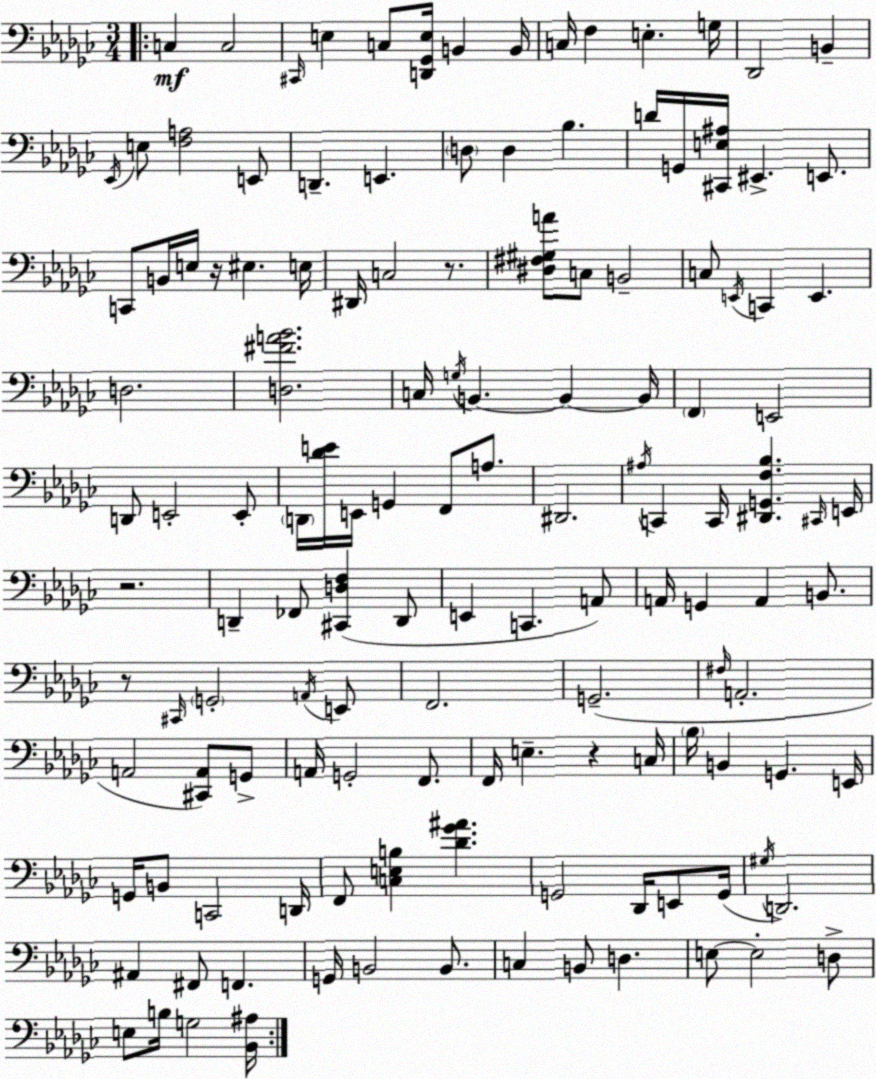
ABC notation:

X:1
T:
M:3/4
L:1/8
K:Ebm clef=bass
|: !mf!=C,2 =C,4 | {^C,,/2} =E,2 =C, [=D,,G,,=E,]/2 =B,,2 =B,,/2 | =C,/2 F,2 .=E,3 =G,/2 | D,,4 !tenuto!=B,,2 |
{/E,,/2} =E, [F,=A,]4 =E,, | !tenuto!=D,,3 =E,,3 | =D, =D,2 B,3 | =D/2 =G,,/2 [^C,,=E,^A,]/2 !accent!^E,,3 =E,,3/2 |
=C,, =B,,/2 =E,/2 z/2 ^E,3 =E,/2 | ^D,,/2 =C,4 z3/2 | [^D,^F,^G,=A] =C, !tenuto!=B,,4 | =C, {/=E,,/2} =C,,2 =E,,3 |
=D,6 | [=D,^F=AB]6 | =C,/2 {/=G,/2} =B,,3- =B,,2- =B,,/2 | F,,2 =E,,4 |
=D,, .=E,,4 .=E,, | =D,,/2 [_D=E]/2 =E,,/2 =G,,2 F,, =A,3/2 | ^D,,6 | {/^A,/2} =C,,2 =C,,/2 [^D,,=G,,F,B,]3 {^C,,/2} =E,,/2 |
z6 | !tenuto!=D,,2 _F,, ([^C,,=D,=F,]2 =D,, | =E,,2 =C,,3 =A,,) | =A,,/2 =G,,2 =A,,2 =B,,3/2 |
z {^C,,/2} .=G,,4 {/=A,,/2} =E,, | F,,6 | (!tenuto!=G,,6 | {^F,/2} .=A,,6 |
=A,,4 [^C,,=A,,]) !accent!=G,, | =A,,/2 .=G,,4 F,,3/2 | F,,/2 !tenuto!=E,3 z2 =C,/2 | B,/2 =B,,2 =G,,3 =E,,/2 |
=G,,/2 =B,, =C,,4 =D,,/2 | F,, [=C,=E,=B,]2 [DG^A]3 | =G,,4 D,,/2 =E,, (=G,,/2 | {/^G,/2} =D,,6) |
^A,,2 ^F,, =F,,3 | =G,,/2 =B,,4 =B,,3/2 | =C,2 =B,, =D,3 | =E,- .=E,4 !accent!=D, |
=E, =B,/2 =G,4 [_B,,^A,]/2 :|